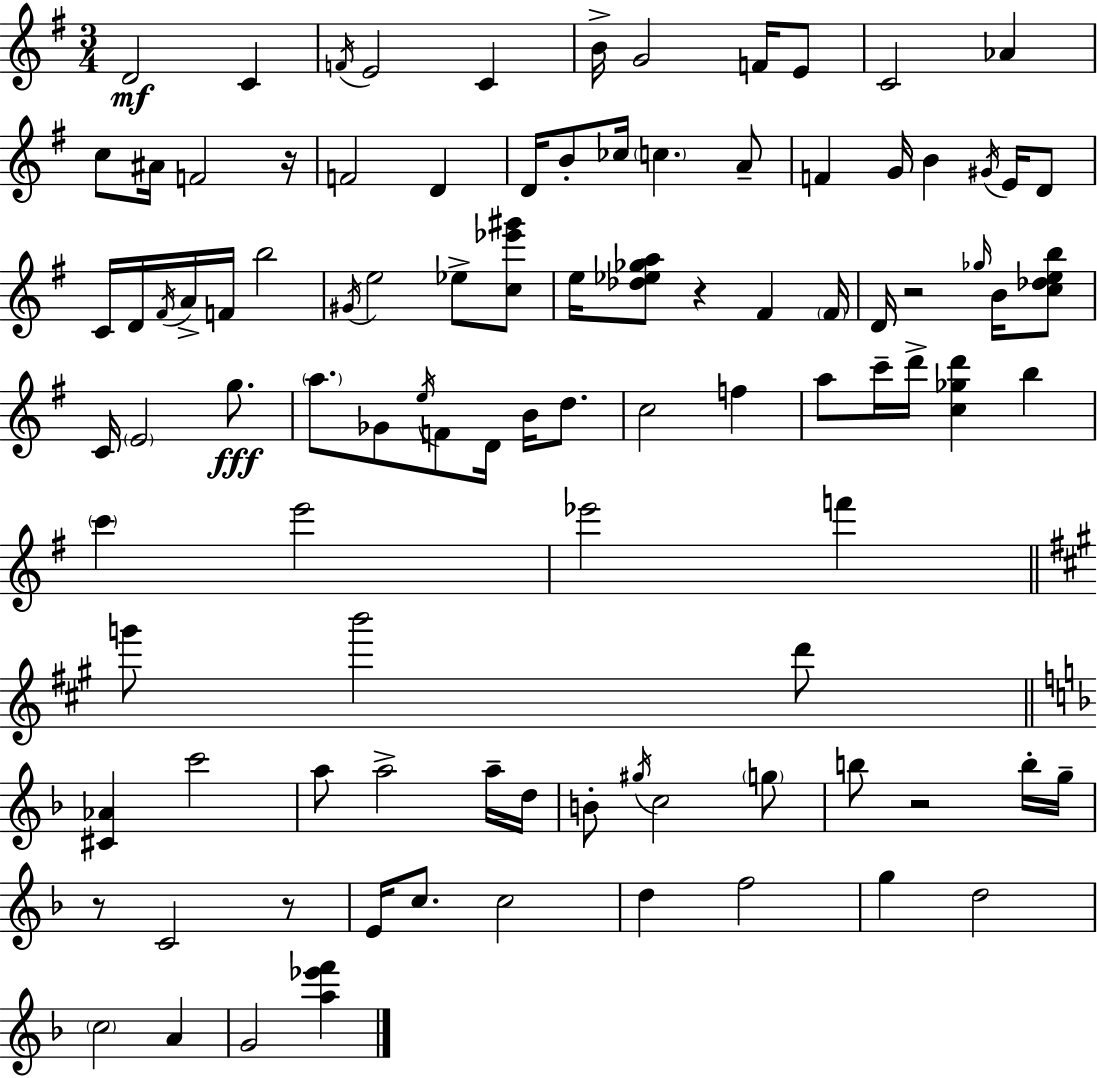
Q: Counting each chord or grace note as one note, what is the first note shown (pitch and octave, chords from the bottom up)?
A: D4